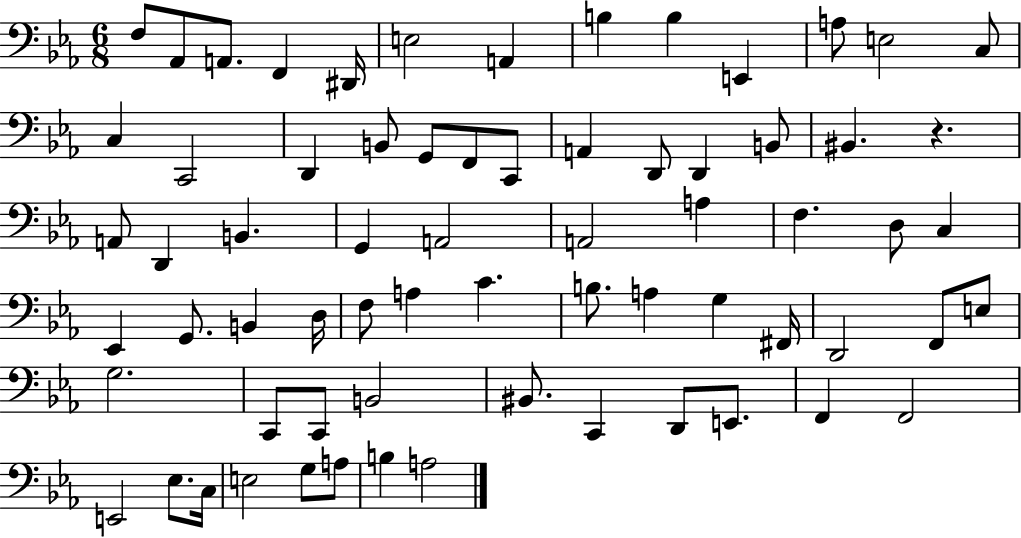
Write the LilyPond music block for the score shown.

{
  \clef bass
  \numericTimeSignature
  \time 6/8
  \key ees \major
  f8 aes,8 a,8. f,4 dis,16 | e2 a,4 | b4 b4 e,4 | a8 e2 c8 | \break c4 c,2 | d,4 b,8 g,8 f,8 c,8 | a,4 d,8 d,4 b,8 | bis,4. r4. | \break a,8 d,4 b,4. | g,4 a,2 | a,2 a4 | f4. d8 c4 | \break ees,4 g,8. b,4 d16 | f8 a4 c'4. | b8. a4 g4 fis,16 | d,2 f,8 e8 | \break g2. | c,8 c,8 b,2 | bis,8. c,4 d,8 e,8. | f,4 f,2 | \break e,2 ees8. c16 | e2 g8 a8 | b4 a2 | \bar "|."
}